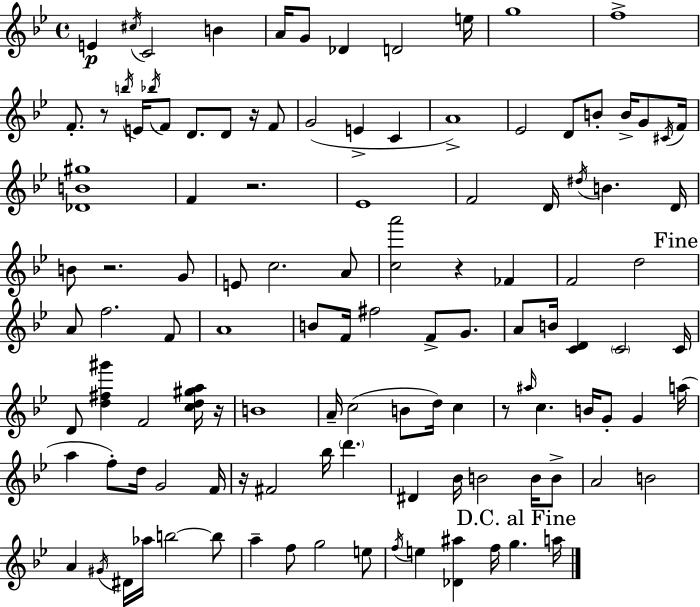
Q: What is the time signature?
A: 4/4